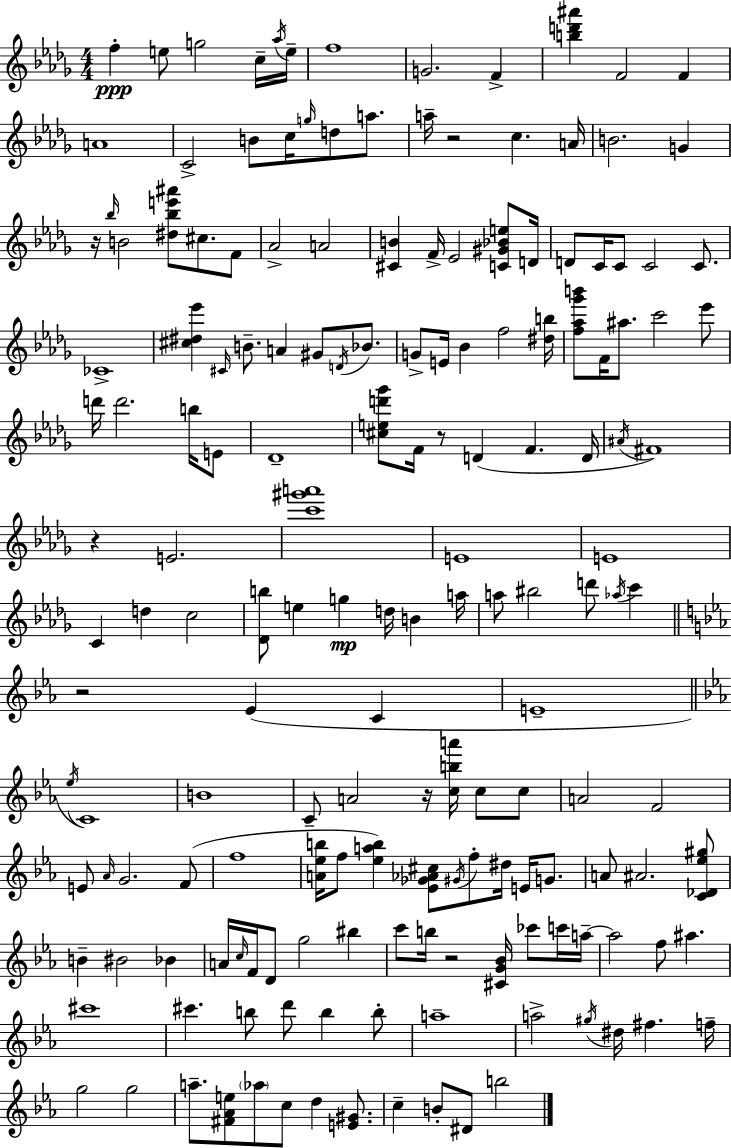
F5/q E5/e G5/h C5/s {Ab5/s} E5/s F5/w G4/h. F4/q [B5,D6,A#6]/q F4/h F4/q A4/w C4/h B4/e C5/s {G5/s} D5/e A5/e. A5/s R/h C5/q. A4/s B4/h. G4/q R/s {Bb5/s} B4/h [D#5,Bb5,E6,A#6]/e C#5/e. F4/e Ab4/h A4/h [C#4,B4]/q F4/s Eb4/h [C4,G#4,Bb4,E5]/e D4/s D4/e C4/s C4/e C4/h C4/e. Cb4/w [C#5,D#5,Eb6]/q {C#4/s} B4/e. A4/q G#4/e {D4/s} Bb4/e. G4/e E4/s Bb4/q F5/h [D#5,B5]/s [F5,Ab5,Gb6,B6]/e F4/s A#5/e. C6/h Eb6/e D6/s D6/h. B5/s E4/e Db4/w [C#5,E5,D6,Gb6]/e F4/s R/e D4/q F4/q. D4/s {A#4/s} F#4/w R/q E4/h. [C6,G#6,A6]/w E4/w E4/w C4/q D5/q C5/h [Db4,B5]/e E5/q G5/q D5/s B4/q A5/s A5/e B#5/h D6/e {Ab5/s} C6/q R/h Eb4/q C4/q E4/w {Eb5/s} C4/w B4/w C4/e A4/h R/s [C5,B5,A6]/s C5/e C5/e A4/h F4/h E4/e {Ab4/s} G4/h. F4/e F5/w [A4,Eb5,B5]/s F5/e [Eb5,A5,B5]/q [Eb4,Gb4,Ab4,C#5]/e {G#4/s} F5/e D#5/s E4/s G4/e. A4/e A#4/h. [C4,Db4,Eb5,G#5]/e B4/q B#4/h Bb4/q A4/s {C5/s} F4/s D4/e G5/h B#5/q C6/e B5/s R/h [C#4,G4,Bb4]/s Cb6/e C6/s A5/s A5/h F5/e A#5/q. C#6/w C#6/q. B5/e D6/e B5/q B5/e A5/w A5/h {G#5/s} D#5/s F#5/q. F5/s G5/h G5/h A5/e. [F#4,Ab4,E5]/e Ab5/e C5/e D5/q [E4,G#4]/e. C5/q B4/e D#4/e B5/h